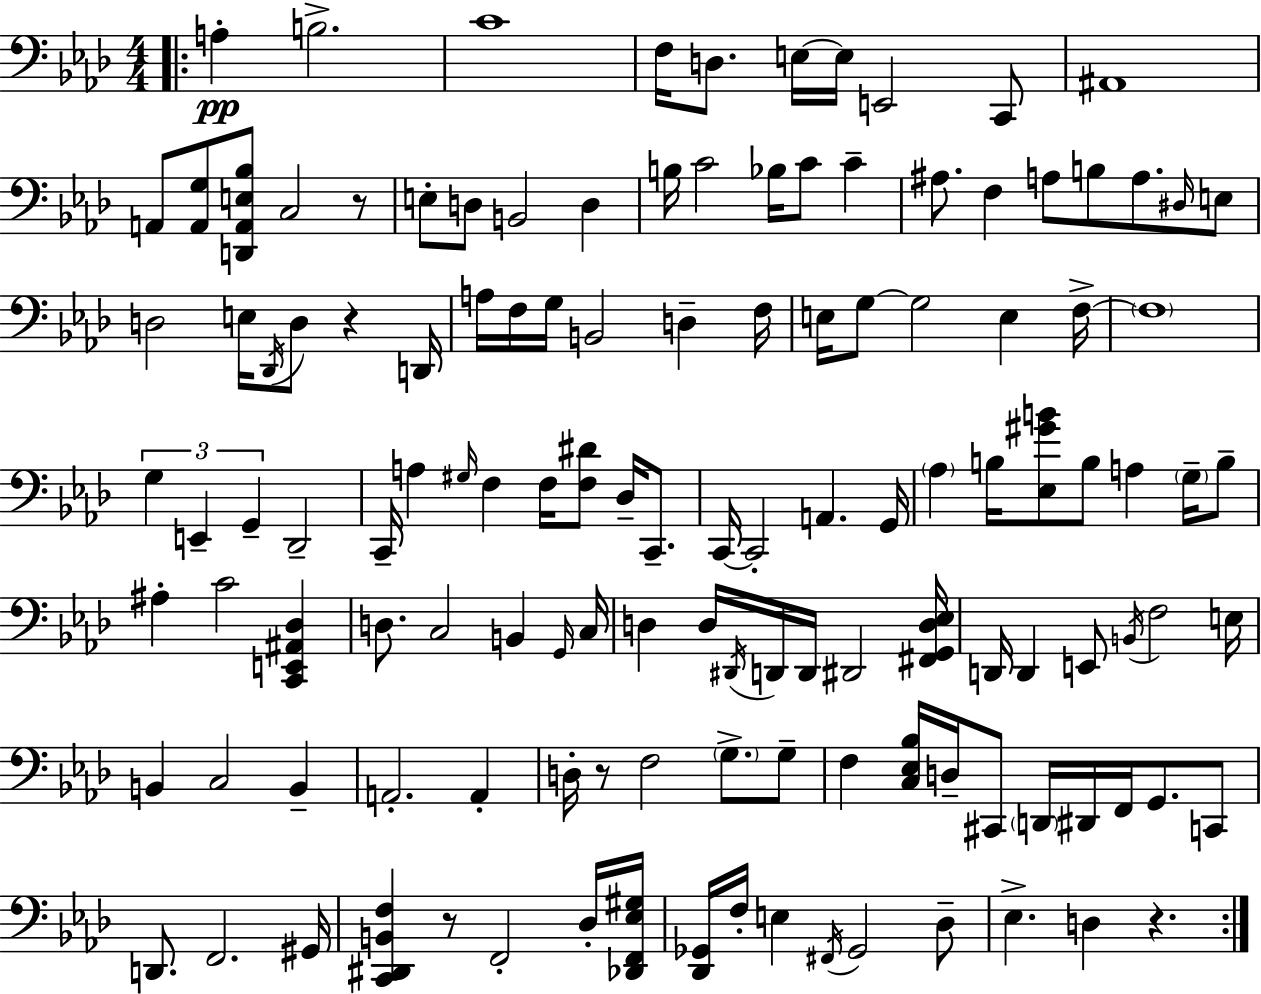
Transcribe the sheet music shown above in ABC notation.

X:1
T:
M:4/4
L:1/8
K:Ab clef=bass
|: !pp!.=A,2 !accent!=B,6 | C8 | F,/2 =D,3/2 =E,/2- =E,/2 =E,,4 C,, | ^A,,8 |
=A,, [=A,,G,] [=D,,=A,,=E,B,] C,4 z | .=E, =D, =B,,4 =D,2 | =B,/2 C4 _B,/2 C !tenuto!C2 | ^A,3/2 F,2 =A, =B, =A,3/2 {^D,/2} =E, |
=D,4 =E,/2 {/_D,,/2} =D, z2 =D,,/2 | =A,/2 F,/2 G,/2 =B,,4 !tenuto!=D,2 F,/2 | =E,/2 G,- G,4 =E,2 !accent!F,/2- | F,8 |
(3G,2 !tenuto!=E,,2 !tenuto!G,,2 !tenuto!D,,4 | !tenuto!C,,/2 =A,2 {^G,/2} F,2 F,/2 [F,^D] !tenuto!_D,/2 !tenuto!C,,3/2 | C,,/2- .C,,4 =A,,3 G,,/2 | A,2 =B,/2 [E,^G=B] =B, =A,2 !tenuto!=G,/2 !tenuto!=B, |
.^A,2 C4 [C,,=E,,^A,,D,]2 | =D,3/2 C,4 =B,,2 {G,,/2} C,/2 | =D,2 =D,/2 {/^D,,/2} =D,,/2 =D,,/2 ^D,,4 [^F,,G,,=D,E,]/2 | =D,,/2 =D,,2 =E,, {/=B,,/2} F,4 =E,/2 |
=B,,2 C,4 !tenuto!=B,,2 | .=A,,6 .=A,,2 | .=D,/2 z F,4 !accent!G,3/2 !tenuto!G, | F,2 [C,E,B,]/2 !tenuto!=D,/2 ^C,, =D,,/2 ^D,,/2 F,,/2 G,,3/2 =C,, |
=D,,3/2 F,,6 ^G,,/2 | [C,,^D,,=B,,F,]2 z .F,,4 ._D,/2 [_D,,F,,E,^G,]/2 | [D,,_G,,]/2 .F,/2 =E,2 {/^F,,/2} _G,,4 !tenuto!D, | !accent!E,3 =D,2 z3 :|